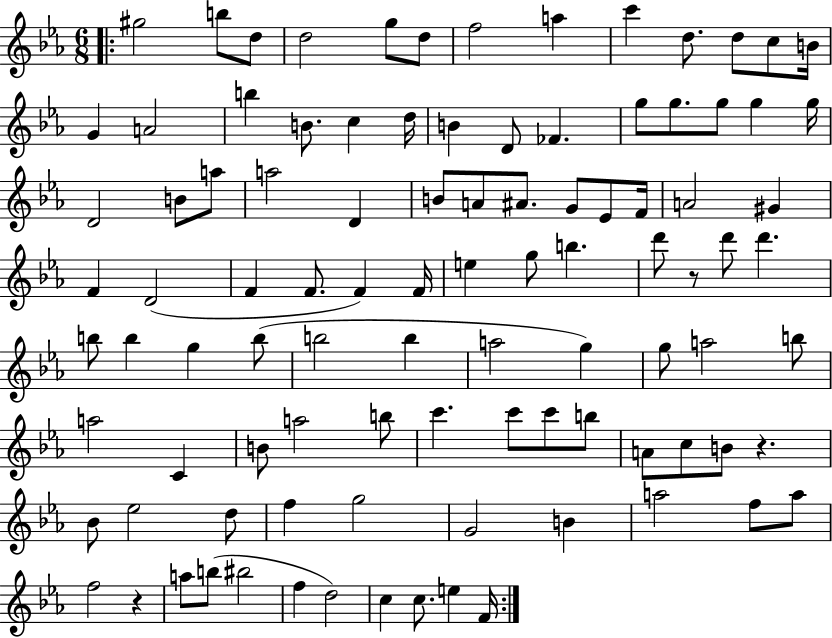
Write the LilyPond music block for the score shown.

{
  \clef treble
  \numericTimeSignature
  \time 6/8
  \key ees \major
  \repeat volta 2 { \bar ".|:" gis''2 b''8 d''8 | d''2 g''8 d''8 | f''2 a''4 | c'''4 d''8. d''8 c''8 b'16 | \break g'4 a'2 | b''4 b'8. c''4 d''16 | b'4 d'8 fes'4. | g''8 g''8. g''8 g''4 g''16 | \break d'2 b'8 a''8 | a''2 d'4 | b'8 a'8 ais'8. g'8 ees'8 f'16 | a'2 gis'4 | \break f'4 d'2( | f'4 f'8. f'4) f'16 | e''4 g''8 b''4. | d'''8 r8 d'''8 d'''4. | \break b''8 b''4 g''4 b''8( | b''2 b''4 | a''2 g''4) | g''8 a''2 b''8 | \break a''2 c'4 | b'8 a''2 b''8 | c'''4. c'''8 c'''8 b''8 | a'8 c''8 b'8 r4. | \break bes'8 ees''2 d''8 | f''4 g''2 | g'2 b'4 | a''2 f''8 a''8 | \break f''2 r4 | a''8 b''8( bis''2 | f''4 d''2) | c''4 c''8. e''4 f'16 | \break }
}